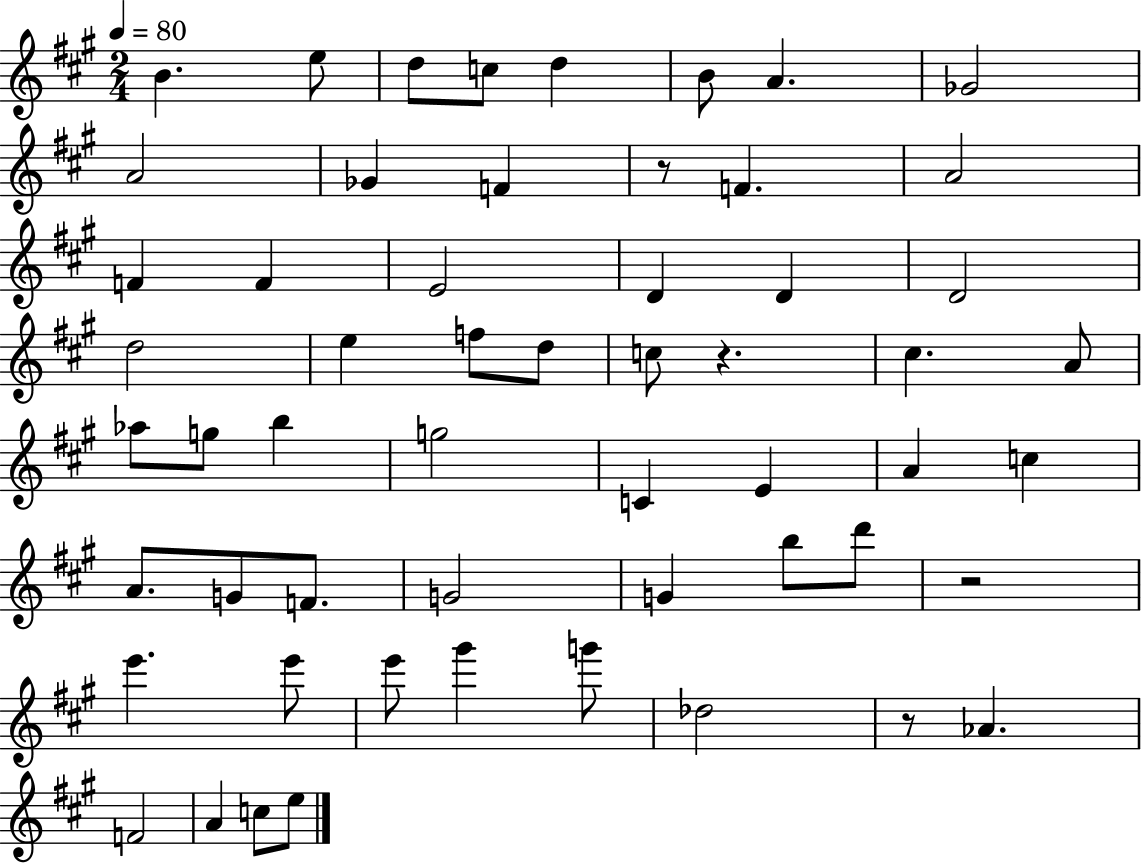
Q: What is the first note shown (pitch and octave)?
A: B4